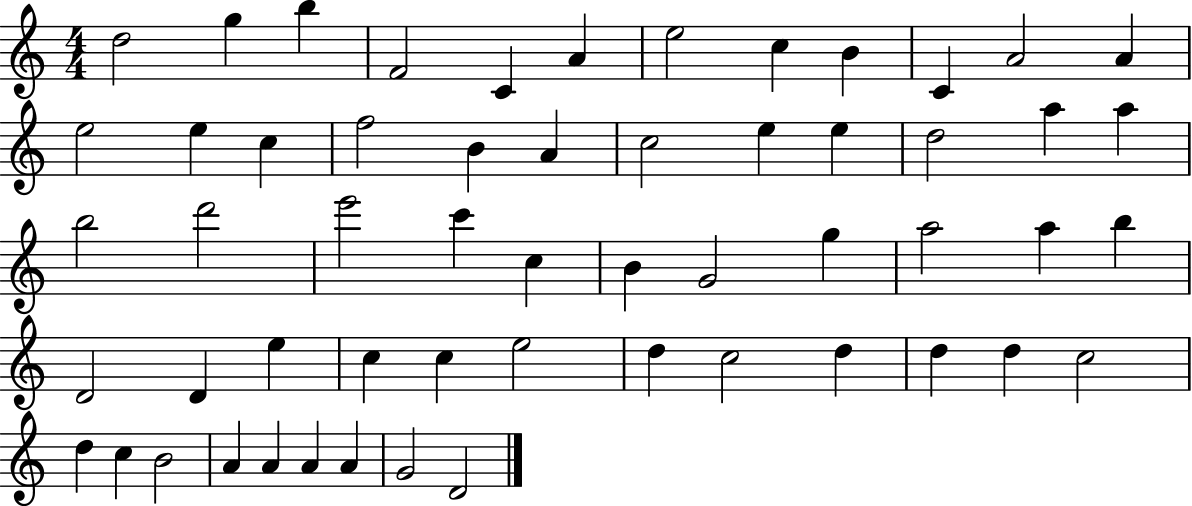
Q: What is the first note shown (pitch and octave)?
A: D5